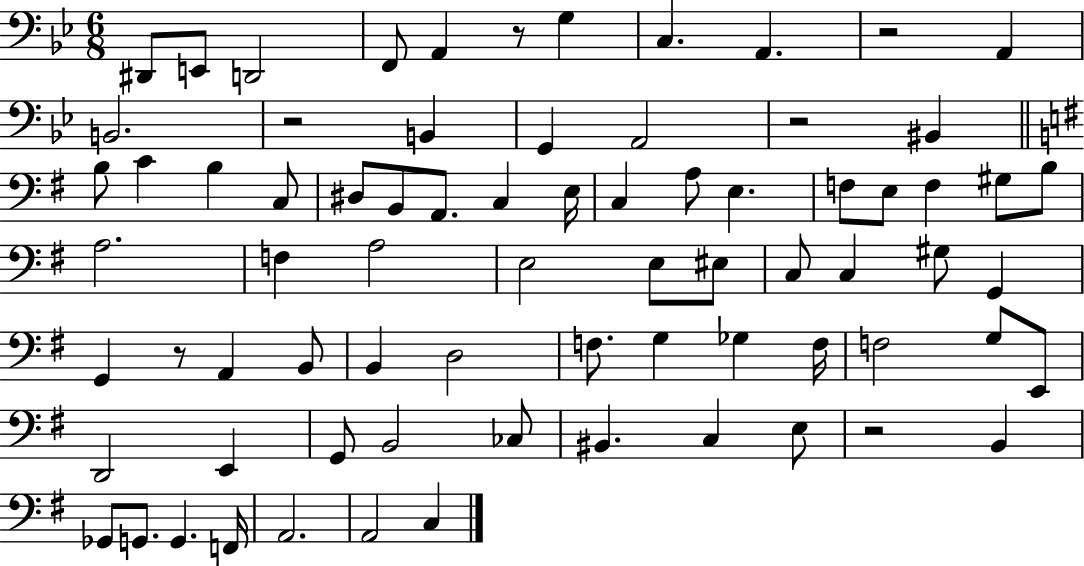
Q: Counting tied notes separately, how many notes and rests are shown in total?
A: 75